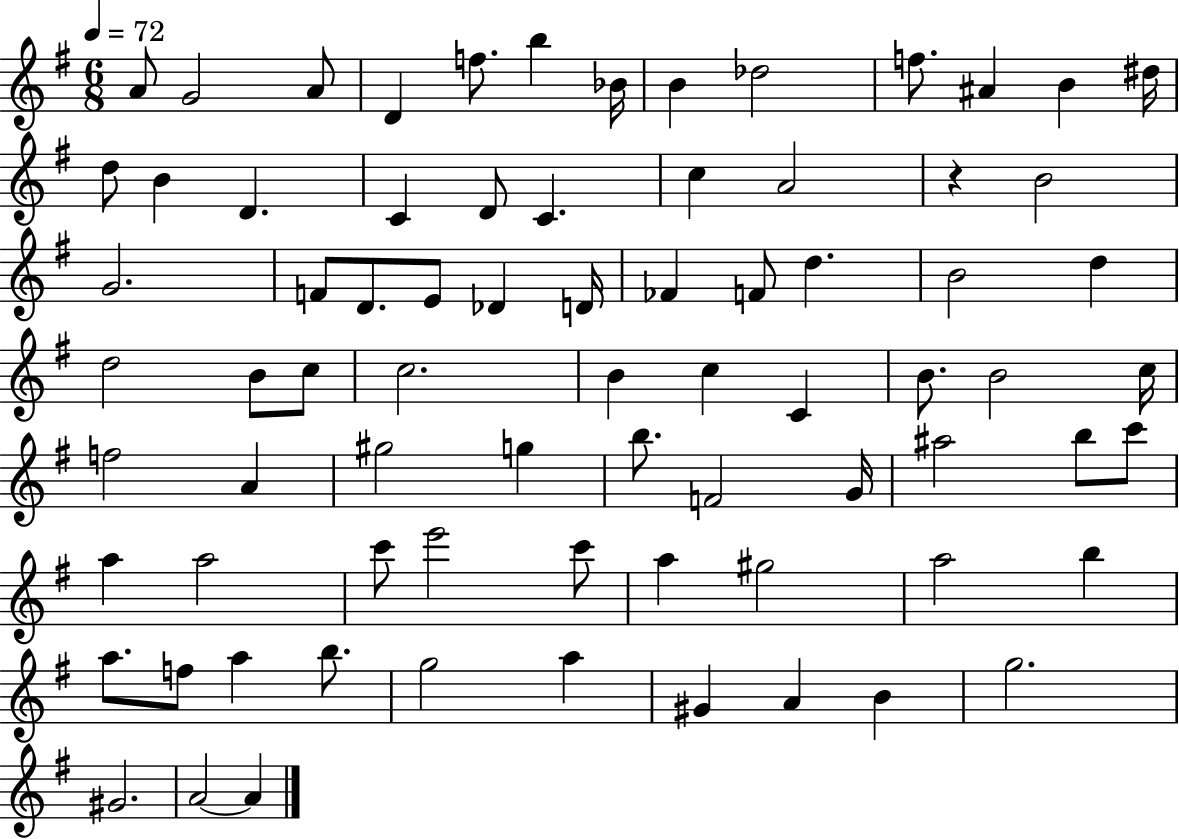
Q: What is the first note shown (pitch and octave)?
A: A4